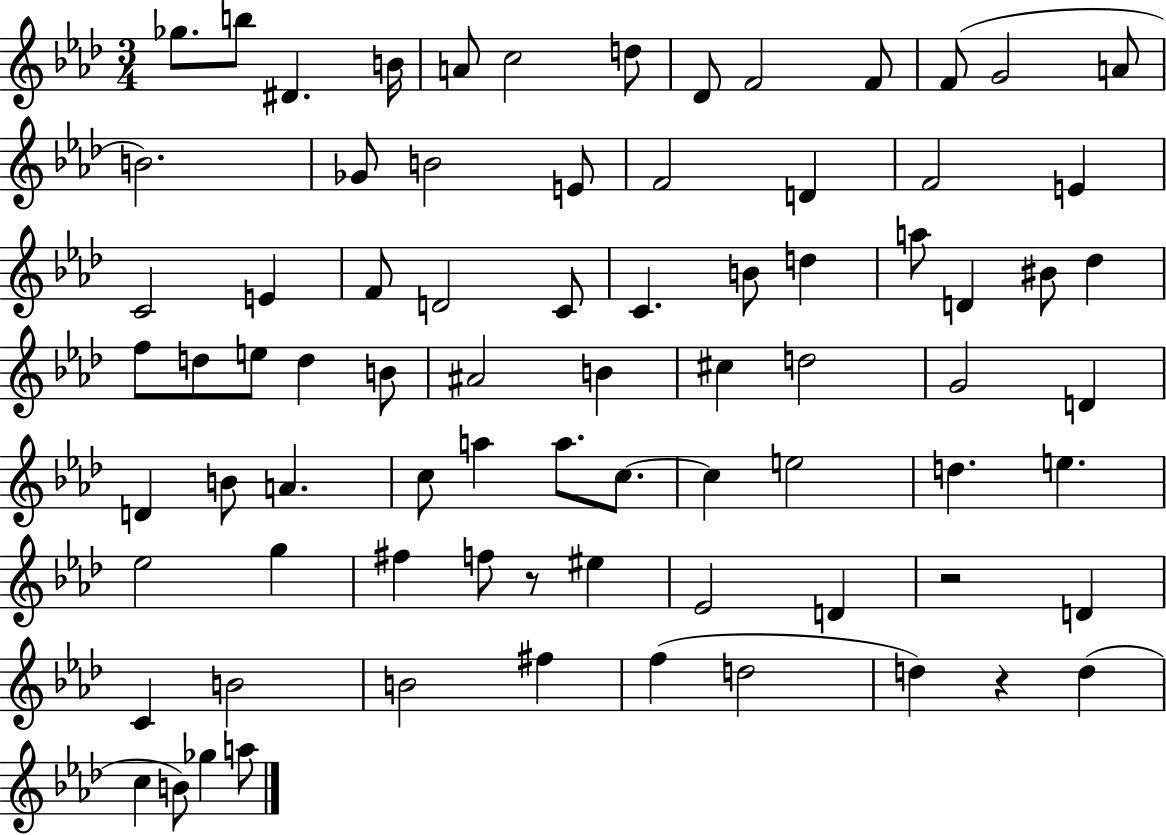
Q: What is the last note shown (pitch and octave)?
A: A5